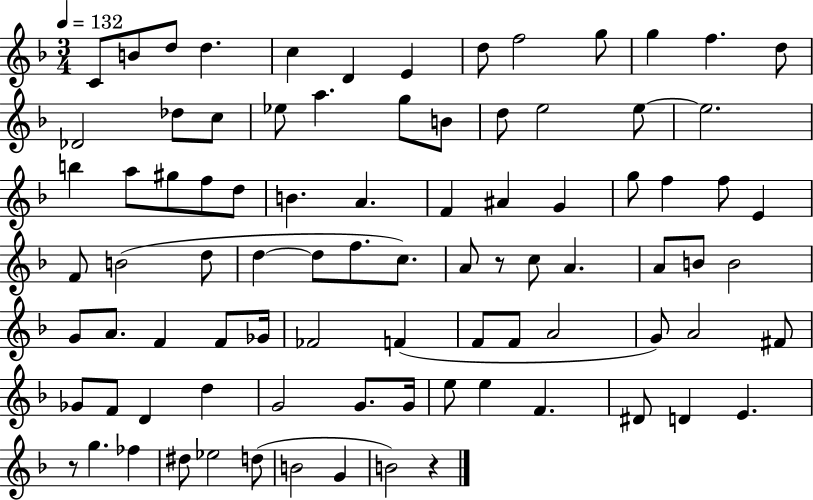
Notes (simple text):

C4/e B4/e D5/e D5/q. C5/q D4/q E4/q D5/e F5/h G5/e G5/q F5/q. D5/e Db4/h Db5/e C5/e Eb5/e A5/q. G5/e B4/e D5/e E5/h E5/e E5/h. B5/q A5/e G#5/e F5/e D5/e B4/q. A4/q. F4/q A#4/q G4/q G5/e F5/q F5/e E4/q F4/e B4/h D5/e D5/q D5/e F5/e. C5/e. A4/e R/e C5/e A4/q. A4/e B4/e B4/h G4/e A4/e. F4/q F4/e Gb4/s Fb4/h F4/q F4/e F4/e A4/h G4/e A4/h F#4/e Gb4/e F4/e D4/q D5/q G4/h G4/e. G4/s E5/e E5/q F4/q. D#4/e D4/q E4/q. R/e G5/q. Fb5/q D#5/e Eb5/h D5/e B4/h G4/q B4/h R/q